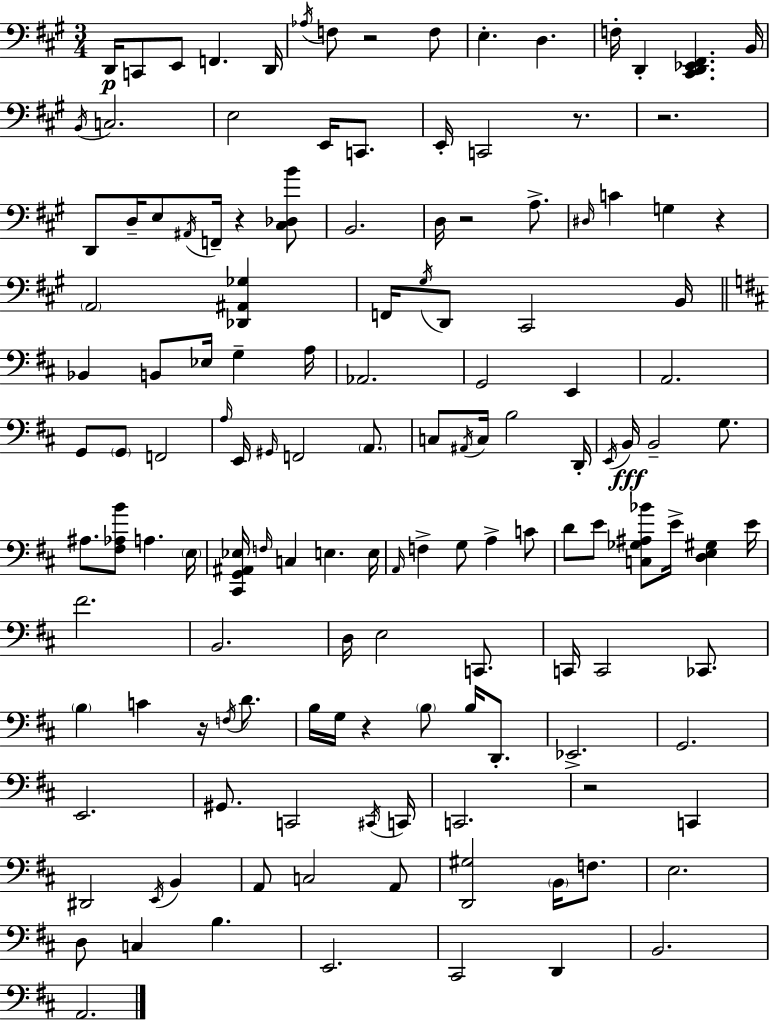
{
  \clef bass
  \numericTimeSignature
  \time 3/4
  \key a \major
  d,16\p c,8 e,8 f,4. d,16 | \acciaccatura { aes16 } f8 r2 f8 | e4.-. d4. | f16-. d,4-. <cis, d, ees, fis,>4. b,16 | \break \acciaccatura { b,16 } c2. | e2 e,16 c,8. | e,16-. c,2 r8. | r2. | \break d,8 d16-- e8 \acciaccatura { ais,16 } f,16-- r4 <cis des b'>8 | b,2. | d16 r2 a8.-> | \grace { dis16 } c'4 g4 r4 | \break \parenthesize a,2 <des, ais, ges>4 | f,16 \acciaccatura { gis16 } d,8 cis,2 b,16 | \bar "||" \break \key d \major bes,4 b,8 ees16 g4-- a16 | aes,2. | g,2 e,4 | a,2. | \break g,8 \parenthesize g,8 f,2 | \grace { a16 } e,16 \grace { gis,16 } f,2 \parenthesize a,8. | c8 \acciaccatura { ais,16 } c16 b2 d,16-. | \acciaccatura { e,16 } b,16\fff b,2-- g8. | \break ais8. <fis aes b'>8 a4. \parenthesize e16 | <cis, g, ais, ees>16 \grace { f16 } c4 e4. e16 | \grace { a,16 } f4-> g8 a4-> c'8 | d'8 e'8 <c ges ais bes'>8 e'16-> <d e gis>4 e'16 | \break fis'2. | b,2. | d16 e2 c,8. | c,16 c,2 ces,8. | \break \parenthesize b4 c'4 r16 \acciaccatura { f16 } d'8. | b16 g16 r4 \parenthesize b8 b16 d,8.-. | ees,2.-> | g,2. | \break e,2. | gis,8. c,2 \acciaccatura { cis,16 } c,16 | c,2. | r2 c,4 | \break dis,2 \acciaccatura { e,16 } b,4 | a,8 c2 a,8 | <d, gis>2 \parenthesize b,16 f8. | e2. | \break d8 c4 b4. | e,2. | cis,2 d,4 | b,2. | \break a,2. | \bar "|."
}